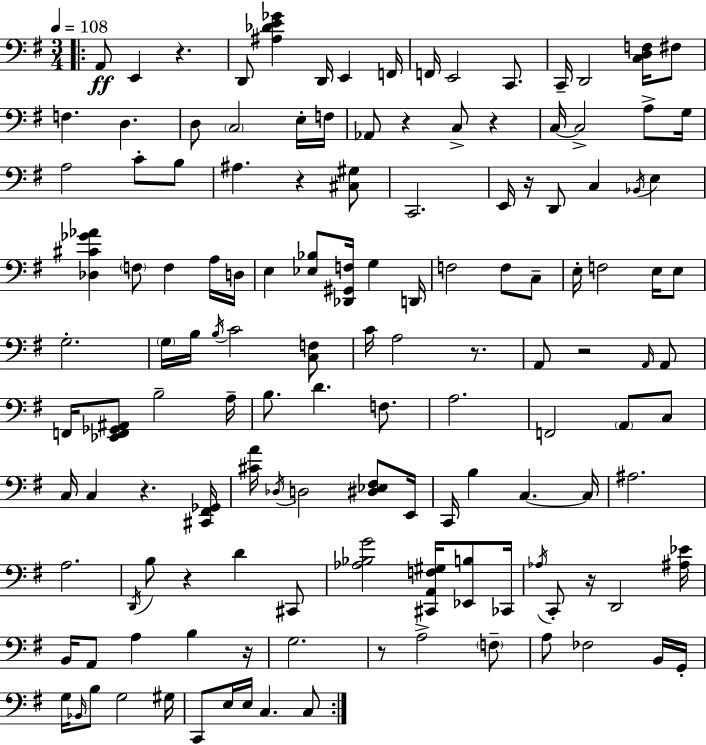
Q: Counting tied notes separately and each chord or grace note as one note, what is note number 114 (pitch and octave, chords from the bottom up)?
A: G3